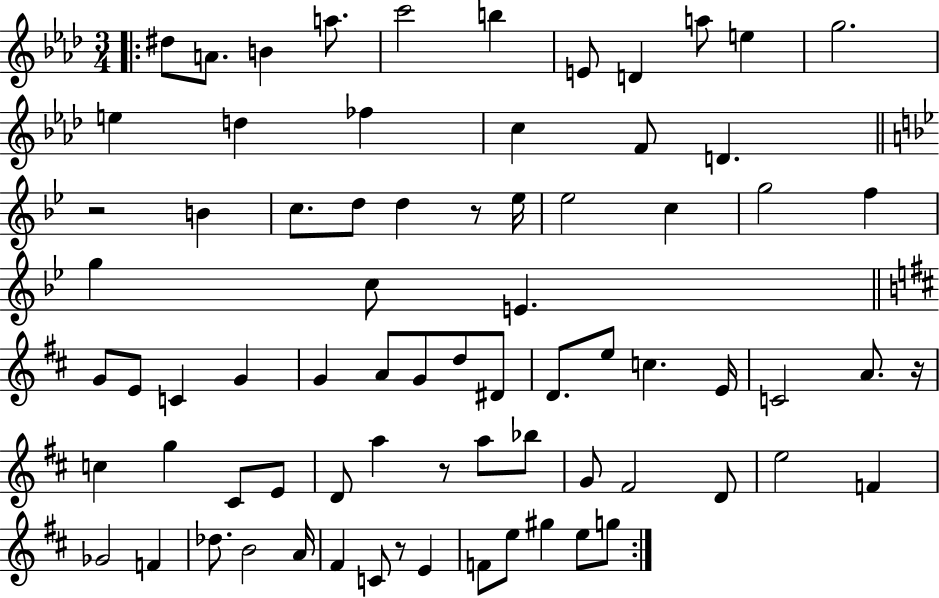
X:1
T:
M:3/4
L:1/8
K:Ab
|: ^d =A3/2 =B2 =a3/2 | c'4 =b2 | =E =D2 =a =e2 | g6 |
=e2 =d2 _f2 | c2 F =D3 ||
K:Bb
z4 =B2 | c3/2 d d2 z e/2 | e4 c2 | g4 f2 |
g2 c =E3 ||
K:D
G E =C2 G2 | G2 A G d ^D | D3/2 e =c3 E/2 | =C4 A3/2 z/2 |
=c2 g2 ^C E | D a2 z a _b | G F4 D | e4 =F2 |
_G4 =F2 | _d3/2 B4 A/2 | F2 =C z E2 | =F e ^g2 e =g :|